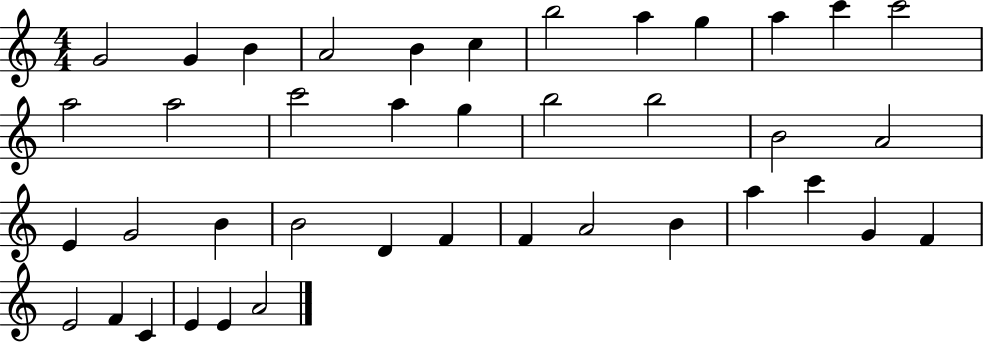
G4/h G4/q B4/q A4/h B4/q C5/q B5/h A5/q G5/q A5/q C6/q C6/h A5/h A5/h C6/h A5/q G5/q B5/h B5/h B4/h A4/h E4/q G4/h B4/q B4/h D4/q F4/q F4/q A4/h B4/q A5/q C6/q G4/q F4/q E4/h F4/q C4/q E4/q E4/q A4/h